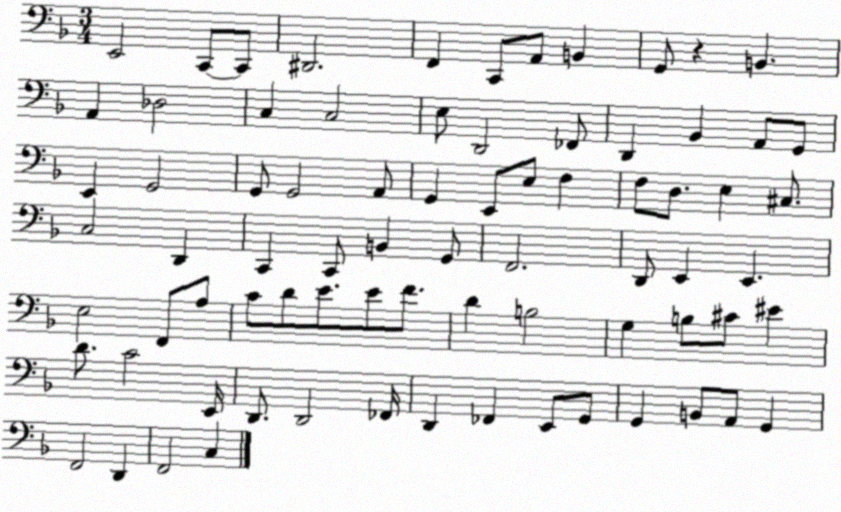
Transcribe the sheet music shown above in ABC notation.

X:1
T:
M:3/4
L:1/8
K:F clef=bass
E,,4 C,,- C,, | ^D,,6 | F,,2 C,, A,, =B,,2 | G,, z2 =B,,3 |
A,,2 _D,4 | C,2 C,4 | E, D,,4 _F,, | D,,2 B,,2 A,, G,, |
E,,2 G,,4 | G,, G,,4 A,, | G,,2 E,, E, F,2 | F, D,3/2 E,2 ^C,3/2 |
C,4 D,,2 | C,,2 C,, =B,,2 G,, | F,,6 | D,, E,,2 E,,3 |
E,4 F,, A, | C D E3/2 E F3/2 | D2 =B,4 | G,2 =B, ^C ^E2 |
D3/2 C4 E,,/2 | D,,3/2 D,,4 _F,,/2 | D,,2 _F,,2 E,, G,, | G,,2 =B,, A,, G,,2 |
F,,4 D,,2 | F,,4 C,2 |]